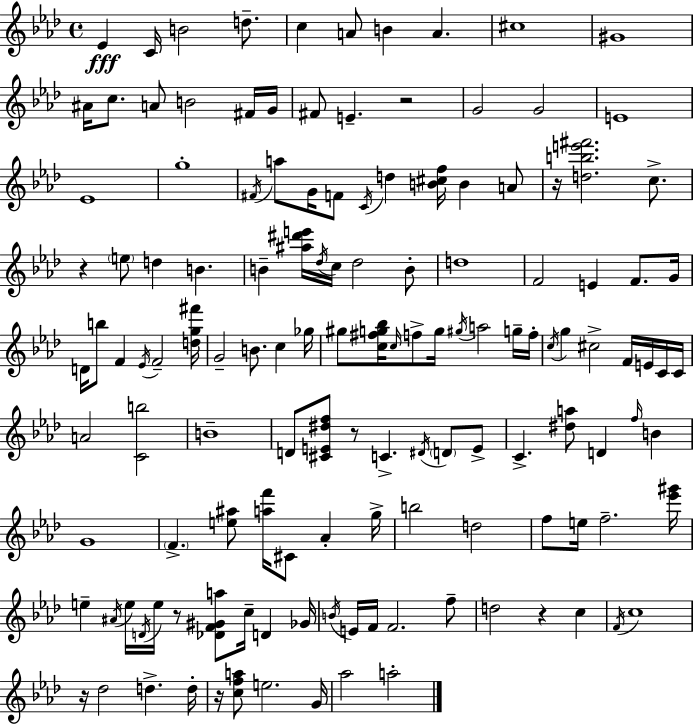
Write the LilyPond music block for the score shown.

{
  \clef treble
  \time 4/4
  \defaultTimeSignature
  \key f \minor
  ees'4\fff c'16 b'2 d''8.-- | c''4 a'8 b'4 a'4. | cis''1 | gis'1 | \break ais'16 c''8. a'8 b'2 fis'16 g'16 | fis'8 e'4.-- r2 | g'2 g'2 | e'1 | \break ees'1 | g''1-. | \acciaccatura { fis'16 } a''8 g'16 f'8 \acciaccatura { c'16 } d''4 <b' cis'' f''>16 b'4 a'8 | r16 <d'' b'' e''' fis'''>2. c''8.-> | \break r4 \parenthesize e''8 d''4 b'4. | b'4-- <ais'' dis''' e'''>16 \acciaccatura { des''16 } c''16 des''2 b'8-. | d''1 | f'2 e'4 f'8. g'16 | \break d'16 b''8 f'4 \acciaccatura { ees'16 } f'2-- <d'' g'' fis'''>16 | g'2-- b'8. c''4 ges''16 | gis''8 <c'' fis'' g'' bes''>16 \grace { c''16 } f''8-> g''16 \acciaccatura { gis''16 } a''2 g''16-- f''16-. | \acciaccatura { c''16 } g''4 cis''2-> f'16 e'16 c'16 c'16 | \break a'2 <c' b''>2 | b'1-- | d'8 <cis' e' dis'' f''>8 r8 c'4.-> \acciaccatura { dis'16 } \parenthesize d'8 e'8-> | c'4.-> <dis'' a''>8 d'4 \grace { f''16 } b'4 | \break g'1 | \parenthesize f'4.-> <e'' ais''>8 <a'' f'''>16 cis'8 aes'4-. g''16-> | b''2 d''2 | f''8 e''16 f''2.-- <ees''' gis'''>16 | \break e''4-- \acciaccatura { ais'16 } e''16 \acciaccatura { d'16 } e''16 r8 <des' f' gis' a''>8 c''16-- d'4 ges'16 | \acciaccatura { b'16 } e'16 f'16 f'2. f''8-- | d''2 r4 c''4 | \acciaccatura { f'16 } c''1 | \break r16 des''2 d''4.-> d''16-. | r16 <c'' f'' a''>8 e''2. g'16 | aes''2 a''2-. | \bar "|."
}